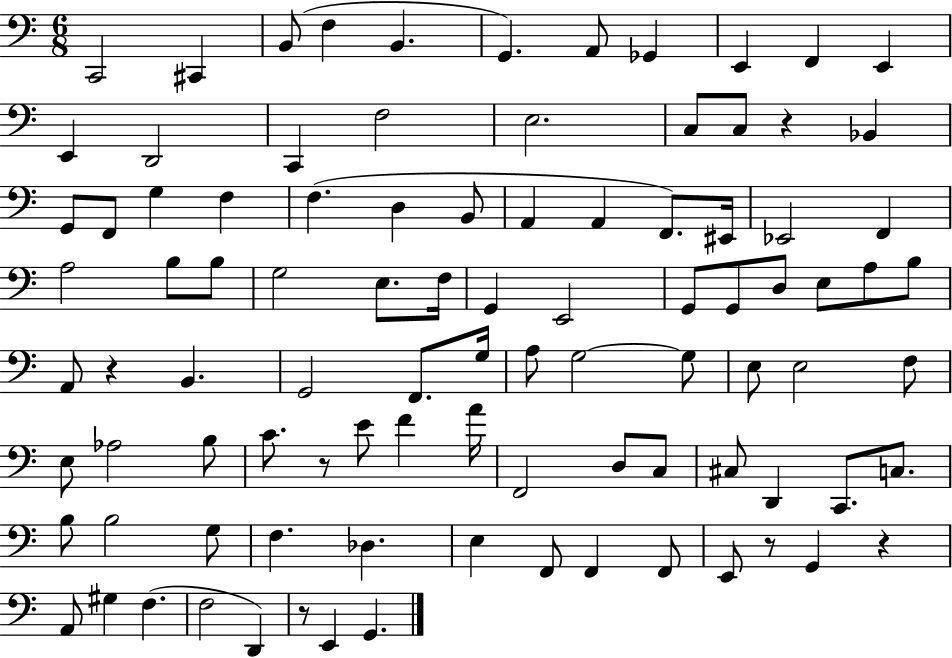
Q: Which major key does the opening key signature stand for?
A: C major